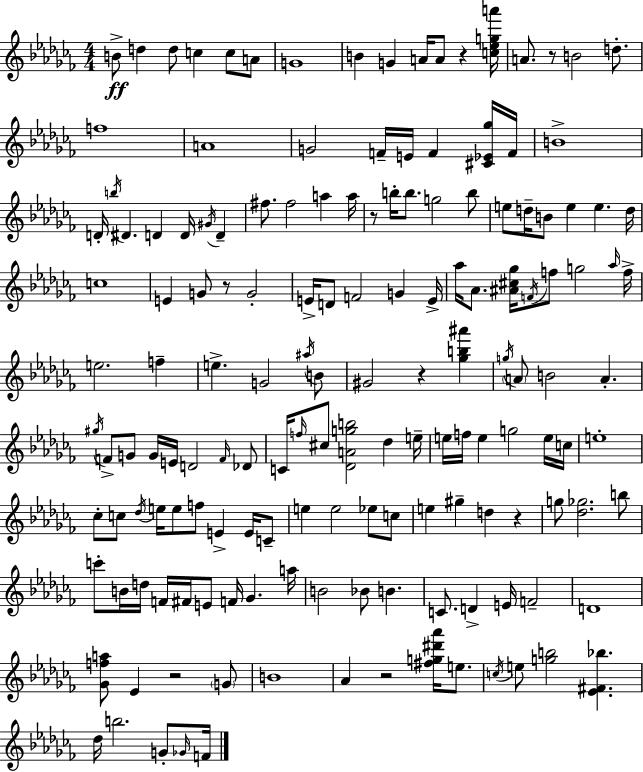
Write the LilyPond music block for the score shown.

{
  \clef treble
  \numericTimeSignature
  \time 4/4
  \key aes \minor
  b'8->\ff d''4 d''8 c''4 c''8 a'8 | g'1 | b'4 g'4 a'16 a'8 r4 <c'' ees'' g'' a'''>16 | a'8. r8 b'2 d''8.-. | \break f''1 | a'1 | g'2 f'16-- e'16 f'4 <cis' ees' ges''>16 f'16 | b'1-> | \break d'16-. \acciaccatura { b''16 } dis'4. d'4 d'16 \acciaccatura { gis'16 } d'4-- | fis''8. fis''2 a''4 a''16 | r8 b''16-. b''8. g''2 b''8 | e''8 d''16-- b'8 e''4 e''4. d''16 | \break c''1 | e'4 g'8 r8 g'2-. | e'16-> d'8 f'2 g'4 e'16-> | aes''16 aes'8. <ais' cis'' ges''>16 \acciaccatura { f'16 } f''8 g''2 \grace { aes''16 } f''16-> | \break e''2. f''4-- | e''4.-> g'2 \acciaccatura { ais''16 } b'8 | gis'2 r4 <ges'' b'' ais'''>4 | \acciaccatura { g''16 } \parenthesize a'8 b'2 a'4.-. | \break \acciaccatura { gis''16 } f'8-> g'8 g'16 e'16 d'2 \grace { f'16 } des'8 | c'16 \grace { f''16 } cis''8 <des' a' g'' b''>2 des''4 e''16-- | e''16 f''16 e''4 g''2 e''16 c''16 | e''1-. | \break ces''8-. c''8 \acciaccatura { des''16 } e''16 e''8 f''8 e'4-> e'16 c'8-- | e''4 e''2 ees''8 c''8 | e''4 gis''4-- d''4 r4 | g''8 <des'' ges''>2. b''8 | \break c'''8-. b'16 d''16 f'16 fis'16 e'8 f'16 ges'4. a''16 | b'2 bes'8 b'4. | c'8. d'4-> e'16 f'2-- | d'1 | \break <ges' f'' a''>8 ees'4 r2 \parenthesize g'8 | b'1 | aes'4 r2 <fis'' g'' dis''' aes'''>16 e''8. | \acciaccatura { c''16 } e''8 <g'' b''>2 <ees' fis' bes''>4. | \break des''16 b''2. g'8-. \grace { ges'16 } f'16 | \bar "|."
}